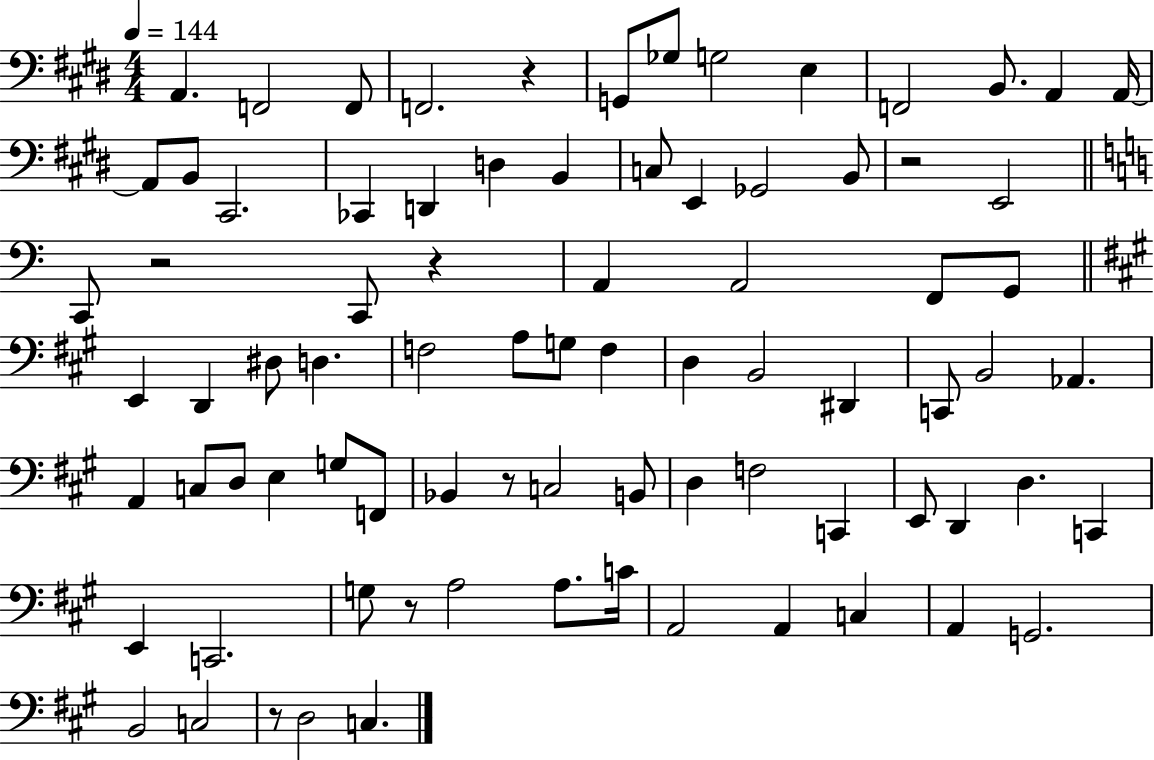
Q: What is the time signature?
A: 4/4